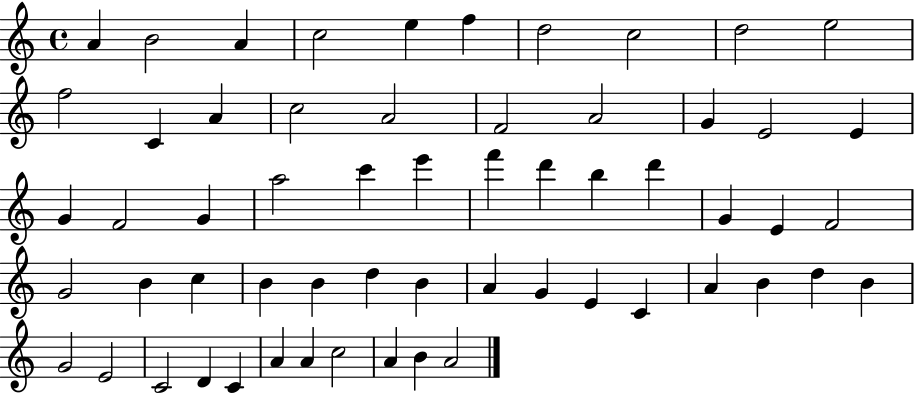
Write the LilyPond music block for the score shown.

{
  \clef treble
  \time 4/4
  \defaultTimeSignature
  \key c \major
  a'4 b'2 a'4 | c''2 e''4 f''4 | d''2 c''2 | d''2 e''2 | \break f''2 c'4 a'4 | c''2 a'2 | f'2 a'2 | g'4 e'2 e'4 | \break g'4 f'2 g'4 | a''2 c'''4 e'''4 | f'''4 d'''4 b''4 d'''4 | g'4 e'4 f'2 | \break g'2 b'4 c''4 | b'4 b'4 d''4 b'4 | a'4 g'4 e'4 c'4 | a'4 b'4 d''4 b'4 | \break g'2 e'2 | c'2 d'4 c'4 | a'4 a'4 c''2 | a'4 b'4 a'2 | \break \bar "|."
}